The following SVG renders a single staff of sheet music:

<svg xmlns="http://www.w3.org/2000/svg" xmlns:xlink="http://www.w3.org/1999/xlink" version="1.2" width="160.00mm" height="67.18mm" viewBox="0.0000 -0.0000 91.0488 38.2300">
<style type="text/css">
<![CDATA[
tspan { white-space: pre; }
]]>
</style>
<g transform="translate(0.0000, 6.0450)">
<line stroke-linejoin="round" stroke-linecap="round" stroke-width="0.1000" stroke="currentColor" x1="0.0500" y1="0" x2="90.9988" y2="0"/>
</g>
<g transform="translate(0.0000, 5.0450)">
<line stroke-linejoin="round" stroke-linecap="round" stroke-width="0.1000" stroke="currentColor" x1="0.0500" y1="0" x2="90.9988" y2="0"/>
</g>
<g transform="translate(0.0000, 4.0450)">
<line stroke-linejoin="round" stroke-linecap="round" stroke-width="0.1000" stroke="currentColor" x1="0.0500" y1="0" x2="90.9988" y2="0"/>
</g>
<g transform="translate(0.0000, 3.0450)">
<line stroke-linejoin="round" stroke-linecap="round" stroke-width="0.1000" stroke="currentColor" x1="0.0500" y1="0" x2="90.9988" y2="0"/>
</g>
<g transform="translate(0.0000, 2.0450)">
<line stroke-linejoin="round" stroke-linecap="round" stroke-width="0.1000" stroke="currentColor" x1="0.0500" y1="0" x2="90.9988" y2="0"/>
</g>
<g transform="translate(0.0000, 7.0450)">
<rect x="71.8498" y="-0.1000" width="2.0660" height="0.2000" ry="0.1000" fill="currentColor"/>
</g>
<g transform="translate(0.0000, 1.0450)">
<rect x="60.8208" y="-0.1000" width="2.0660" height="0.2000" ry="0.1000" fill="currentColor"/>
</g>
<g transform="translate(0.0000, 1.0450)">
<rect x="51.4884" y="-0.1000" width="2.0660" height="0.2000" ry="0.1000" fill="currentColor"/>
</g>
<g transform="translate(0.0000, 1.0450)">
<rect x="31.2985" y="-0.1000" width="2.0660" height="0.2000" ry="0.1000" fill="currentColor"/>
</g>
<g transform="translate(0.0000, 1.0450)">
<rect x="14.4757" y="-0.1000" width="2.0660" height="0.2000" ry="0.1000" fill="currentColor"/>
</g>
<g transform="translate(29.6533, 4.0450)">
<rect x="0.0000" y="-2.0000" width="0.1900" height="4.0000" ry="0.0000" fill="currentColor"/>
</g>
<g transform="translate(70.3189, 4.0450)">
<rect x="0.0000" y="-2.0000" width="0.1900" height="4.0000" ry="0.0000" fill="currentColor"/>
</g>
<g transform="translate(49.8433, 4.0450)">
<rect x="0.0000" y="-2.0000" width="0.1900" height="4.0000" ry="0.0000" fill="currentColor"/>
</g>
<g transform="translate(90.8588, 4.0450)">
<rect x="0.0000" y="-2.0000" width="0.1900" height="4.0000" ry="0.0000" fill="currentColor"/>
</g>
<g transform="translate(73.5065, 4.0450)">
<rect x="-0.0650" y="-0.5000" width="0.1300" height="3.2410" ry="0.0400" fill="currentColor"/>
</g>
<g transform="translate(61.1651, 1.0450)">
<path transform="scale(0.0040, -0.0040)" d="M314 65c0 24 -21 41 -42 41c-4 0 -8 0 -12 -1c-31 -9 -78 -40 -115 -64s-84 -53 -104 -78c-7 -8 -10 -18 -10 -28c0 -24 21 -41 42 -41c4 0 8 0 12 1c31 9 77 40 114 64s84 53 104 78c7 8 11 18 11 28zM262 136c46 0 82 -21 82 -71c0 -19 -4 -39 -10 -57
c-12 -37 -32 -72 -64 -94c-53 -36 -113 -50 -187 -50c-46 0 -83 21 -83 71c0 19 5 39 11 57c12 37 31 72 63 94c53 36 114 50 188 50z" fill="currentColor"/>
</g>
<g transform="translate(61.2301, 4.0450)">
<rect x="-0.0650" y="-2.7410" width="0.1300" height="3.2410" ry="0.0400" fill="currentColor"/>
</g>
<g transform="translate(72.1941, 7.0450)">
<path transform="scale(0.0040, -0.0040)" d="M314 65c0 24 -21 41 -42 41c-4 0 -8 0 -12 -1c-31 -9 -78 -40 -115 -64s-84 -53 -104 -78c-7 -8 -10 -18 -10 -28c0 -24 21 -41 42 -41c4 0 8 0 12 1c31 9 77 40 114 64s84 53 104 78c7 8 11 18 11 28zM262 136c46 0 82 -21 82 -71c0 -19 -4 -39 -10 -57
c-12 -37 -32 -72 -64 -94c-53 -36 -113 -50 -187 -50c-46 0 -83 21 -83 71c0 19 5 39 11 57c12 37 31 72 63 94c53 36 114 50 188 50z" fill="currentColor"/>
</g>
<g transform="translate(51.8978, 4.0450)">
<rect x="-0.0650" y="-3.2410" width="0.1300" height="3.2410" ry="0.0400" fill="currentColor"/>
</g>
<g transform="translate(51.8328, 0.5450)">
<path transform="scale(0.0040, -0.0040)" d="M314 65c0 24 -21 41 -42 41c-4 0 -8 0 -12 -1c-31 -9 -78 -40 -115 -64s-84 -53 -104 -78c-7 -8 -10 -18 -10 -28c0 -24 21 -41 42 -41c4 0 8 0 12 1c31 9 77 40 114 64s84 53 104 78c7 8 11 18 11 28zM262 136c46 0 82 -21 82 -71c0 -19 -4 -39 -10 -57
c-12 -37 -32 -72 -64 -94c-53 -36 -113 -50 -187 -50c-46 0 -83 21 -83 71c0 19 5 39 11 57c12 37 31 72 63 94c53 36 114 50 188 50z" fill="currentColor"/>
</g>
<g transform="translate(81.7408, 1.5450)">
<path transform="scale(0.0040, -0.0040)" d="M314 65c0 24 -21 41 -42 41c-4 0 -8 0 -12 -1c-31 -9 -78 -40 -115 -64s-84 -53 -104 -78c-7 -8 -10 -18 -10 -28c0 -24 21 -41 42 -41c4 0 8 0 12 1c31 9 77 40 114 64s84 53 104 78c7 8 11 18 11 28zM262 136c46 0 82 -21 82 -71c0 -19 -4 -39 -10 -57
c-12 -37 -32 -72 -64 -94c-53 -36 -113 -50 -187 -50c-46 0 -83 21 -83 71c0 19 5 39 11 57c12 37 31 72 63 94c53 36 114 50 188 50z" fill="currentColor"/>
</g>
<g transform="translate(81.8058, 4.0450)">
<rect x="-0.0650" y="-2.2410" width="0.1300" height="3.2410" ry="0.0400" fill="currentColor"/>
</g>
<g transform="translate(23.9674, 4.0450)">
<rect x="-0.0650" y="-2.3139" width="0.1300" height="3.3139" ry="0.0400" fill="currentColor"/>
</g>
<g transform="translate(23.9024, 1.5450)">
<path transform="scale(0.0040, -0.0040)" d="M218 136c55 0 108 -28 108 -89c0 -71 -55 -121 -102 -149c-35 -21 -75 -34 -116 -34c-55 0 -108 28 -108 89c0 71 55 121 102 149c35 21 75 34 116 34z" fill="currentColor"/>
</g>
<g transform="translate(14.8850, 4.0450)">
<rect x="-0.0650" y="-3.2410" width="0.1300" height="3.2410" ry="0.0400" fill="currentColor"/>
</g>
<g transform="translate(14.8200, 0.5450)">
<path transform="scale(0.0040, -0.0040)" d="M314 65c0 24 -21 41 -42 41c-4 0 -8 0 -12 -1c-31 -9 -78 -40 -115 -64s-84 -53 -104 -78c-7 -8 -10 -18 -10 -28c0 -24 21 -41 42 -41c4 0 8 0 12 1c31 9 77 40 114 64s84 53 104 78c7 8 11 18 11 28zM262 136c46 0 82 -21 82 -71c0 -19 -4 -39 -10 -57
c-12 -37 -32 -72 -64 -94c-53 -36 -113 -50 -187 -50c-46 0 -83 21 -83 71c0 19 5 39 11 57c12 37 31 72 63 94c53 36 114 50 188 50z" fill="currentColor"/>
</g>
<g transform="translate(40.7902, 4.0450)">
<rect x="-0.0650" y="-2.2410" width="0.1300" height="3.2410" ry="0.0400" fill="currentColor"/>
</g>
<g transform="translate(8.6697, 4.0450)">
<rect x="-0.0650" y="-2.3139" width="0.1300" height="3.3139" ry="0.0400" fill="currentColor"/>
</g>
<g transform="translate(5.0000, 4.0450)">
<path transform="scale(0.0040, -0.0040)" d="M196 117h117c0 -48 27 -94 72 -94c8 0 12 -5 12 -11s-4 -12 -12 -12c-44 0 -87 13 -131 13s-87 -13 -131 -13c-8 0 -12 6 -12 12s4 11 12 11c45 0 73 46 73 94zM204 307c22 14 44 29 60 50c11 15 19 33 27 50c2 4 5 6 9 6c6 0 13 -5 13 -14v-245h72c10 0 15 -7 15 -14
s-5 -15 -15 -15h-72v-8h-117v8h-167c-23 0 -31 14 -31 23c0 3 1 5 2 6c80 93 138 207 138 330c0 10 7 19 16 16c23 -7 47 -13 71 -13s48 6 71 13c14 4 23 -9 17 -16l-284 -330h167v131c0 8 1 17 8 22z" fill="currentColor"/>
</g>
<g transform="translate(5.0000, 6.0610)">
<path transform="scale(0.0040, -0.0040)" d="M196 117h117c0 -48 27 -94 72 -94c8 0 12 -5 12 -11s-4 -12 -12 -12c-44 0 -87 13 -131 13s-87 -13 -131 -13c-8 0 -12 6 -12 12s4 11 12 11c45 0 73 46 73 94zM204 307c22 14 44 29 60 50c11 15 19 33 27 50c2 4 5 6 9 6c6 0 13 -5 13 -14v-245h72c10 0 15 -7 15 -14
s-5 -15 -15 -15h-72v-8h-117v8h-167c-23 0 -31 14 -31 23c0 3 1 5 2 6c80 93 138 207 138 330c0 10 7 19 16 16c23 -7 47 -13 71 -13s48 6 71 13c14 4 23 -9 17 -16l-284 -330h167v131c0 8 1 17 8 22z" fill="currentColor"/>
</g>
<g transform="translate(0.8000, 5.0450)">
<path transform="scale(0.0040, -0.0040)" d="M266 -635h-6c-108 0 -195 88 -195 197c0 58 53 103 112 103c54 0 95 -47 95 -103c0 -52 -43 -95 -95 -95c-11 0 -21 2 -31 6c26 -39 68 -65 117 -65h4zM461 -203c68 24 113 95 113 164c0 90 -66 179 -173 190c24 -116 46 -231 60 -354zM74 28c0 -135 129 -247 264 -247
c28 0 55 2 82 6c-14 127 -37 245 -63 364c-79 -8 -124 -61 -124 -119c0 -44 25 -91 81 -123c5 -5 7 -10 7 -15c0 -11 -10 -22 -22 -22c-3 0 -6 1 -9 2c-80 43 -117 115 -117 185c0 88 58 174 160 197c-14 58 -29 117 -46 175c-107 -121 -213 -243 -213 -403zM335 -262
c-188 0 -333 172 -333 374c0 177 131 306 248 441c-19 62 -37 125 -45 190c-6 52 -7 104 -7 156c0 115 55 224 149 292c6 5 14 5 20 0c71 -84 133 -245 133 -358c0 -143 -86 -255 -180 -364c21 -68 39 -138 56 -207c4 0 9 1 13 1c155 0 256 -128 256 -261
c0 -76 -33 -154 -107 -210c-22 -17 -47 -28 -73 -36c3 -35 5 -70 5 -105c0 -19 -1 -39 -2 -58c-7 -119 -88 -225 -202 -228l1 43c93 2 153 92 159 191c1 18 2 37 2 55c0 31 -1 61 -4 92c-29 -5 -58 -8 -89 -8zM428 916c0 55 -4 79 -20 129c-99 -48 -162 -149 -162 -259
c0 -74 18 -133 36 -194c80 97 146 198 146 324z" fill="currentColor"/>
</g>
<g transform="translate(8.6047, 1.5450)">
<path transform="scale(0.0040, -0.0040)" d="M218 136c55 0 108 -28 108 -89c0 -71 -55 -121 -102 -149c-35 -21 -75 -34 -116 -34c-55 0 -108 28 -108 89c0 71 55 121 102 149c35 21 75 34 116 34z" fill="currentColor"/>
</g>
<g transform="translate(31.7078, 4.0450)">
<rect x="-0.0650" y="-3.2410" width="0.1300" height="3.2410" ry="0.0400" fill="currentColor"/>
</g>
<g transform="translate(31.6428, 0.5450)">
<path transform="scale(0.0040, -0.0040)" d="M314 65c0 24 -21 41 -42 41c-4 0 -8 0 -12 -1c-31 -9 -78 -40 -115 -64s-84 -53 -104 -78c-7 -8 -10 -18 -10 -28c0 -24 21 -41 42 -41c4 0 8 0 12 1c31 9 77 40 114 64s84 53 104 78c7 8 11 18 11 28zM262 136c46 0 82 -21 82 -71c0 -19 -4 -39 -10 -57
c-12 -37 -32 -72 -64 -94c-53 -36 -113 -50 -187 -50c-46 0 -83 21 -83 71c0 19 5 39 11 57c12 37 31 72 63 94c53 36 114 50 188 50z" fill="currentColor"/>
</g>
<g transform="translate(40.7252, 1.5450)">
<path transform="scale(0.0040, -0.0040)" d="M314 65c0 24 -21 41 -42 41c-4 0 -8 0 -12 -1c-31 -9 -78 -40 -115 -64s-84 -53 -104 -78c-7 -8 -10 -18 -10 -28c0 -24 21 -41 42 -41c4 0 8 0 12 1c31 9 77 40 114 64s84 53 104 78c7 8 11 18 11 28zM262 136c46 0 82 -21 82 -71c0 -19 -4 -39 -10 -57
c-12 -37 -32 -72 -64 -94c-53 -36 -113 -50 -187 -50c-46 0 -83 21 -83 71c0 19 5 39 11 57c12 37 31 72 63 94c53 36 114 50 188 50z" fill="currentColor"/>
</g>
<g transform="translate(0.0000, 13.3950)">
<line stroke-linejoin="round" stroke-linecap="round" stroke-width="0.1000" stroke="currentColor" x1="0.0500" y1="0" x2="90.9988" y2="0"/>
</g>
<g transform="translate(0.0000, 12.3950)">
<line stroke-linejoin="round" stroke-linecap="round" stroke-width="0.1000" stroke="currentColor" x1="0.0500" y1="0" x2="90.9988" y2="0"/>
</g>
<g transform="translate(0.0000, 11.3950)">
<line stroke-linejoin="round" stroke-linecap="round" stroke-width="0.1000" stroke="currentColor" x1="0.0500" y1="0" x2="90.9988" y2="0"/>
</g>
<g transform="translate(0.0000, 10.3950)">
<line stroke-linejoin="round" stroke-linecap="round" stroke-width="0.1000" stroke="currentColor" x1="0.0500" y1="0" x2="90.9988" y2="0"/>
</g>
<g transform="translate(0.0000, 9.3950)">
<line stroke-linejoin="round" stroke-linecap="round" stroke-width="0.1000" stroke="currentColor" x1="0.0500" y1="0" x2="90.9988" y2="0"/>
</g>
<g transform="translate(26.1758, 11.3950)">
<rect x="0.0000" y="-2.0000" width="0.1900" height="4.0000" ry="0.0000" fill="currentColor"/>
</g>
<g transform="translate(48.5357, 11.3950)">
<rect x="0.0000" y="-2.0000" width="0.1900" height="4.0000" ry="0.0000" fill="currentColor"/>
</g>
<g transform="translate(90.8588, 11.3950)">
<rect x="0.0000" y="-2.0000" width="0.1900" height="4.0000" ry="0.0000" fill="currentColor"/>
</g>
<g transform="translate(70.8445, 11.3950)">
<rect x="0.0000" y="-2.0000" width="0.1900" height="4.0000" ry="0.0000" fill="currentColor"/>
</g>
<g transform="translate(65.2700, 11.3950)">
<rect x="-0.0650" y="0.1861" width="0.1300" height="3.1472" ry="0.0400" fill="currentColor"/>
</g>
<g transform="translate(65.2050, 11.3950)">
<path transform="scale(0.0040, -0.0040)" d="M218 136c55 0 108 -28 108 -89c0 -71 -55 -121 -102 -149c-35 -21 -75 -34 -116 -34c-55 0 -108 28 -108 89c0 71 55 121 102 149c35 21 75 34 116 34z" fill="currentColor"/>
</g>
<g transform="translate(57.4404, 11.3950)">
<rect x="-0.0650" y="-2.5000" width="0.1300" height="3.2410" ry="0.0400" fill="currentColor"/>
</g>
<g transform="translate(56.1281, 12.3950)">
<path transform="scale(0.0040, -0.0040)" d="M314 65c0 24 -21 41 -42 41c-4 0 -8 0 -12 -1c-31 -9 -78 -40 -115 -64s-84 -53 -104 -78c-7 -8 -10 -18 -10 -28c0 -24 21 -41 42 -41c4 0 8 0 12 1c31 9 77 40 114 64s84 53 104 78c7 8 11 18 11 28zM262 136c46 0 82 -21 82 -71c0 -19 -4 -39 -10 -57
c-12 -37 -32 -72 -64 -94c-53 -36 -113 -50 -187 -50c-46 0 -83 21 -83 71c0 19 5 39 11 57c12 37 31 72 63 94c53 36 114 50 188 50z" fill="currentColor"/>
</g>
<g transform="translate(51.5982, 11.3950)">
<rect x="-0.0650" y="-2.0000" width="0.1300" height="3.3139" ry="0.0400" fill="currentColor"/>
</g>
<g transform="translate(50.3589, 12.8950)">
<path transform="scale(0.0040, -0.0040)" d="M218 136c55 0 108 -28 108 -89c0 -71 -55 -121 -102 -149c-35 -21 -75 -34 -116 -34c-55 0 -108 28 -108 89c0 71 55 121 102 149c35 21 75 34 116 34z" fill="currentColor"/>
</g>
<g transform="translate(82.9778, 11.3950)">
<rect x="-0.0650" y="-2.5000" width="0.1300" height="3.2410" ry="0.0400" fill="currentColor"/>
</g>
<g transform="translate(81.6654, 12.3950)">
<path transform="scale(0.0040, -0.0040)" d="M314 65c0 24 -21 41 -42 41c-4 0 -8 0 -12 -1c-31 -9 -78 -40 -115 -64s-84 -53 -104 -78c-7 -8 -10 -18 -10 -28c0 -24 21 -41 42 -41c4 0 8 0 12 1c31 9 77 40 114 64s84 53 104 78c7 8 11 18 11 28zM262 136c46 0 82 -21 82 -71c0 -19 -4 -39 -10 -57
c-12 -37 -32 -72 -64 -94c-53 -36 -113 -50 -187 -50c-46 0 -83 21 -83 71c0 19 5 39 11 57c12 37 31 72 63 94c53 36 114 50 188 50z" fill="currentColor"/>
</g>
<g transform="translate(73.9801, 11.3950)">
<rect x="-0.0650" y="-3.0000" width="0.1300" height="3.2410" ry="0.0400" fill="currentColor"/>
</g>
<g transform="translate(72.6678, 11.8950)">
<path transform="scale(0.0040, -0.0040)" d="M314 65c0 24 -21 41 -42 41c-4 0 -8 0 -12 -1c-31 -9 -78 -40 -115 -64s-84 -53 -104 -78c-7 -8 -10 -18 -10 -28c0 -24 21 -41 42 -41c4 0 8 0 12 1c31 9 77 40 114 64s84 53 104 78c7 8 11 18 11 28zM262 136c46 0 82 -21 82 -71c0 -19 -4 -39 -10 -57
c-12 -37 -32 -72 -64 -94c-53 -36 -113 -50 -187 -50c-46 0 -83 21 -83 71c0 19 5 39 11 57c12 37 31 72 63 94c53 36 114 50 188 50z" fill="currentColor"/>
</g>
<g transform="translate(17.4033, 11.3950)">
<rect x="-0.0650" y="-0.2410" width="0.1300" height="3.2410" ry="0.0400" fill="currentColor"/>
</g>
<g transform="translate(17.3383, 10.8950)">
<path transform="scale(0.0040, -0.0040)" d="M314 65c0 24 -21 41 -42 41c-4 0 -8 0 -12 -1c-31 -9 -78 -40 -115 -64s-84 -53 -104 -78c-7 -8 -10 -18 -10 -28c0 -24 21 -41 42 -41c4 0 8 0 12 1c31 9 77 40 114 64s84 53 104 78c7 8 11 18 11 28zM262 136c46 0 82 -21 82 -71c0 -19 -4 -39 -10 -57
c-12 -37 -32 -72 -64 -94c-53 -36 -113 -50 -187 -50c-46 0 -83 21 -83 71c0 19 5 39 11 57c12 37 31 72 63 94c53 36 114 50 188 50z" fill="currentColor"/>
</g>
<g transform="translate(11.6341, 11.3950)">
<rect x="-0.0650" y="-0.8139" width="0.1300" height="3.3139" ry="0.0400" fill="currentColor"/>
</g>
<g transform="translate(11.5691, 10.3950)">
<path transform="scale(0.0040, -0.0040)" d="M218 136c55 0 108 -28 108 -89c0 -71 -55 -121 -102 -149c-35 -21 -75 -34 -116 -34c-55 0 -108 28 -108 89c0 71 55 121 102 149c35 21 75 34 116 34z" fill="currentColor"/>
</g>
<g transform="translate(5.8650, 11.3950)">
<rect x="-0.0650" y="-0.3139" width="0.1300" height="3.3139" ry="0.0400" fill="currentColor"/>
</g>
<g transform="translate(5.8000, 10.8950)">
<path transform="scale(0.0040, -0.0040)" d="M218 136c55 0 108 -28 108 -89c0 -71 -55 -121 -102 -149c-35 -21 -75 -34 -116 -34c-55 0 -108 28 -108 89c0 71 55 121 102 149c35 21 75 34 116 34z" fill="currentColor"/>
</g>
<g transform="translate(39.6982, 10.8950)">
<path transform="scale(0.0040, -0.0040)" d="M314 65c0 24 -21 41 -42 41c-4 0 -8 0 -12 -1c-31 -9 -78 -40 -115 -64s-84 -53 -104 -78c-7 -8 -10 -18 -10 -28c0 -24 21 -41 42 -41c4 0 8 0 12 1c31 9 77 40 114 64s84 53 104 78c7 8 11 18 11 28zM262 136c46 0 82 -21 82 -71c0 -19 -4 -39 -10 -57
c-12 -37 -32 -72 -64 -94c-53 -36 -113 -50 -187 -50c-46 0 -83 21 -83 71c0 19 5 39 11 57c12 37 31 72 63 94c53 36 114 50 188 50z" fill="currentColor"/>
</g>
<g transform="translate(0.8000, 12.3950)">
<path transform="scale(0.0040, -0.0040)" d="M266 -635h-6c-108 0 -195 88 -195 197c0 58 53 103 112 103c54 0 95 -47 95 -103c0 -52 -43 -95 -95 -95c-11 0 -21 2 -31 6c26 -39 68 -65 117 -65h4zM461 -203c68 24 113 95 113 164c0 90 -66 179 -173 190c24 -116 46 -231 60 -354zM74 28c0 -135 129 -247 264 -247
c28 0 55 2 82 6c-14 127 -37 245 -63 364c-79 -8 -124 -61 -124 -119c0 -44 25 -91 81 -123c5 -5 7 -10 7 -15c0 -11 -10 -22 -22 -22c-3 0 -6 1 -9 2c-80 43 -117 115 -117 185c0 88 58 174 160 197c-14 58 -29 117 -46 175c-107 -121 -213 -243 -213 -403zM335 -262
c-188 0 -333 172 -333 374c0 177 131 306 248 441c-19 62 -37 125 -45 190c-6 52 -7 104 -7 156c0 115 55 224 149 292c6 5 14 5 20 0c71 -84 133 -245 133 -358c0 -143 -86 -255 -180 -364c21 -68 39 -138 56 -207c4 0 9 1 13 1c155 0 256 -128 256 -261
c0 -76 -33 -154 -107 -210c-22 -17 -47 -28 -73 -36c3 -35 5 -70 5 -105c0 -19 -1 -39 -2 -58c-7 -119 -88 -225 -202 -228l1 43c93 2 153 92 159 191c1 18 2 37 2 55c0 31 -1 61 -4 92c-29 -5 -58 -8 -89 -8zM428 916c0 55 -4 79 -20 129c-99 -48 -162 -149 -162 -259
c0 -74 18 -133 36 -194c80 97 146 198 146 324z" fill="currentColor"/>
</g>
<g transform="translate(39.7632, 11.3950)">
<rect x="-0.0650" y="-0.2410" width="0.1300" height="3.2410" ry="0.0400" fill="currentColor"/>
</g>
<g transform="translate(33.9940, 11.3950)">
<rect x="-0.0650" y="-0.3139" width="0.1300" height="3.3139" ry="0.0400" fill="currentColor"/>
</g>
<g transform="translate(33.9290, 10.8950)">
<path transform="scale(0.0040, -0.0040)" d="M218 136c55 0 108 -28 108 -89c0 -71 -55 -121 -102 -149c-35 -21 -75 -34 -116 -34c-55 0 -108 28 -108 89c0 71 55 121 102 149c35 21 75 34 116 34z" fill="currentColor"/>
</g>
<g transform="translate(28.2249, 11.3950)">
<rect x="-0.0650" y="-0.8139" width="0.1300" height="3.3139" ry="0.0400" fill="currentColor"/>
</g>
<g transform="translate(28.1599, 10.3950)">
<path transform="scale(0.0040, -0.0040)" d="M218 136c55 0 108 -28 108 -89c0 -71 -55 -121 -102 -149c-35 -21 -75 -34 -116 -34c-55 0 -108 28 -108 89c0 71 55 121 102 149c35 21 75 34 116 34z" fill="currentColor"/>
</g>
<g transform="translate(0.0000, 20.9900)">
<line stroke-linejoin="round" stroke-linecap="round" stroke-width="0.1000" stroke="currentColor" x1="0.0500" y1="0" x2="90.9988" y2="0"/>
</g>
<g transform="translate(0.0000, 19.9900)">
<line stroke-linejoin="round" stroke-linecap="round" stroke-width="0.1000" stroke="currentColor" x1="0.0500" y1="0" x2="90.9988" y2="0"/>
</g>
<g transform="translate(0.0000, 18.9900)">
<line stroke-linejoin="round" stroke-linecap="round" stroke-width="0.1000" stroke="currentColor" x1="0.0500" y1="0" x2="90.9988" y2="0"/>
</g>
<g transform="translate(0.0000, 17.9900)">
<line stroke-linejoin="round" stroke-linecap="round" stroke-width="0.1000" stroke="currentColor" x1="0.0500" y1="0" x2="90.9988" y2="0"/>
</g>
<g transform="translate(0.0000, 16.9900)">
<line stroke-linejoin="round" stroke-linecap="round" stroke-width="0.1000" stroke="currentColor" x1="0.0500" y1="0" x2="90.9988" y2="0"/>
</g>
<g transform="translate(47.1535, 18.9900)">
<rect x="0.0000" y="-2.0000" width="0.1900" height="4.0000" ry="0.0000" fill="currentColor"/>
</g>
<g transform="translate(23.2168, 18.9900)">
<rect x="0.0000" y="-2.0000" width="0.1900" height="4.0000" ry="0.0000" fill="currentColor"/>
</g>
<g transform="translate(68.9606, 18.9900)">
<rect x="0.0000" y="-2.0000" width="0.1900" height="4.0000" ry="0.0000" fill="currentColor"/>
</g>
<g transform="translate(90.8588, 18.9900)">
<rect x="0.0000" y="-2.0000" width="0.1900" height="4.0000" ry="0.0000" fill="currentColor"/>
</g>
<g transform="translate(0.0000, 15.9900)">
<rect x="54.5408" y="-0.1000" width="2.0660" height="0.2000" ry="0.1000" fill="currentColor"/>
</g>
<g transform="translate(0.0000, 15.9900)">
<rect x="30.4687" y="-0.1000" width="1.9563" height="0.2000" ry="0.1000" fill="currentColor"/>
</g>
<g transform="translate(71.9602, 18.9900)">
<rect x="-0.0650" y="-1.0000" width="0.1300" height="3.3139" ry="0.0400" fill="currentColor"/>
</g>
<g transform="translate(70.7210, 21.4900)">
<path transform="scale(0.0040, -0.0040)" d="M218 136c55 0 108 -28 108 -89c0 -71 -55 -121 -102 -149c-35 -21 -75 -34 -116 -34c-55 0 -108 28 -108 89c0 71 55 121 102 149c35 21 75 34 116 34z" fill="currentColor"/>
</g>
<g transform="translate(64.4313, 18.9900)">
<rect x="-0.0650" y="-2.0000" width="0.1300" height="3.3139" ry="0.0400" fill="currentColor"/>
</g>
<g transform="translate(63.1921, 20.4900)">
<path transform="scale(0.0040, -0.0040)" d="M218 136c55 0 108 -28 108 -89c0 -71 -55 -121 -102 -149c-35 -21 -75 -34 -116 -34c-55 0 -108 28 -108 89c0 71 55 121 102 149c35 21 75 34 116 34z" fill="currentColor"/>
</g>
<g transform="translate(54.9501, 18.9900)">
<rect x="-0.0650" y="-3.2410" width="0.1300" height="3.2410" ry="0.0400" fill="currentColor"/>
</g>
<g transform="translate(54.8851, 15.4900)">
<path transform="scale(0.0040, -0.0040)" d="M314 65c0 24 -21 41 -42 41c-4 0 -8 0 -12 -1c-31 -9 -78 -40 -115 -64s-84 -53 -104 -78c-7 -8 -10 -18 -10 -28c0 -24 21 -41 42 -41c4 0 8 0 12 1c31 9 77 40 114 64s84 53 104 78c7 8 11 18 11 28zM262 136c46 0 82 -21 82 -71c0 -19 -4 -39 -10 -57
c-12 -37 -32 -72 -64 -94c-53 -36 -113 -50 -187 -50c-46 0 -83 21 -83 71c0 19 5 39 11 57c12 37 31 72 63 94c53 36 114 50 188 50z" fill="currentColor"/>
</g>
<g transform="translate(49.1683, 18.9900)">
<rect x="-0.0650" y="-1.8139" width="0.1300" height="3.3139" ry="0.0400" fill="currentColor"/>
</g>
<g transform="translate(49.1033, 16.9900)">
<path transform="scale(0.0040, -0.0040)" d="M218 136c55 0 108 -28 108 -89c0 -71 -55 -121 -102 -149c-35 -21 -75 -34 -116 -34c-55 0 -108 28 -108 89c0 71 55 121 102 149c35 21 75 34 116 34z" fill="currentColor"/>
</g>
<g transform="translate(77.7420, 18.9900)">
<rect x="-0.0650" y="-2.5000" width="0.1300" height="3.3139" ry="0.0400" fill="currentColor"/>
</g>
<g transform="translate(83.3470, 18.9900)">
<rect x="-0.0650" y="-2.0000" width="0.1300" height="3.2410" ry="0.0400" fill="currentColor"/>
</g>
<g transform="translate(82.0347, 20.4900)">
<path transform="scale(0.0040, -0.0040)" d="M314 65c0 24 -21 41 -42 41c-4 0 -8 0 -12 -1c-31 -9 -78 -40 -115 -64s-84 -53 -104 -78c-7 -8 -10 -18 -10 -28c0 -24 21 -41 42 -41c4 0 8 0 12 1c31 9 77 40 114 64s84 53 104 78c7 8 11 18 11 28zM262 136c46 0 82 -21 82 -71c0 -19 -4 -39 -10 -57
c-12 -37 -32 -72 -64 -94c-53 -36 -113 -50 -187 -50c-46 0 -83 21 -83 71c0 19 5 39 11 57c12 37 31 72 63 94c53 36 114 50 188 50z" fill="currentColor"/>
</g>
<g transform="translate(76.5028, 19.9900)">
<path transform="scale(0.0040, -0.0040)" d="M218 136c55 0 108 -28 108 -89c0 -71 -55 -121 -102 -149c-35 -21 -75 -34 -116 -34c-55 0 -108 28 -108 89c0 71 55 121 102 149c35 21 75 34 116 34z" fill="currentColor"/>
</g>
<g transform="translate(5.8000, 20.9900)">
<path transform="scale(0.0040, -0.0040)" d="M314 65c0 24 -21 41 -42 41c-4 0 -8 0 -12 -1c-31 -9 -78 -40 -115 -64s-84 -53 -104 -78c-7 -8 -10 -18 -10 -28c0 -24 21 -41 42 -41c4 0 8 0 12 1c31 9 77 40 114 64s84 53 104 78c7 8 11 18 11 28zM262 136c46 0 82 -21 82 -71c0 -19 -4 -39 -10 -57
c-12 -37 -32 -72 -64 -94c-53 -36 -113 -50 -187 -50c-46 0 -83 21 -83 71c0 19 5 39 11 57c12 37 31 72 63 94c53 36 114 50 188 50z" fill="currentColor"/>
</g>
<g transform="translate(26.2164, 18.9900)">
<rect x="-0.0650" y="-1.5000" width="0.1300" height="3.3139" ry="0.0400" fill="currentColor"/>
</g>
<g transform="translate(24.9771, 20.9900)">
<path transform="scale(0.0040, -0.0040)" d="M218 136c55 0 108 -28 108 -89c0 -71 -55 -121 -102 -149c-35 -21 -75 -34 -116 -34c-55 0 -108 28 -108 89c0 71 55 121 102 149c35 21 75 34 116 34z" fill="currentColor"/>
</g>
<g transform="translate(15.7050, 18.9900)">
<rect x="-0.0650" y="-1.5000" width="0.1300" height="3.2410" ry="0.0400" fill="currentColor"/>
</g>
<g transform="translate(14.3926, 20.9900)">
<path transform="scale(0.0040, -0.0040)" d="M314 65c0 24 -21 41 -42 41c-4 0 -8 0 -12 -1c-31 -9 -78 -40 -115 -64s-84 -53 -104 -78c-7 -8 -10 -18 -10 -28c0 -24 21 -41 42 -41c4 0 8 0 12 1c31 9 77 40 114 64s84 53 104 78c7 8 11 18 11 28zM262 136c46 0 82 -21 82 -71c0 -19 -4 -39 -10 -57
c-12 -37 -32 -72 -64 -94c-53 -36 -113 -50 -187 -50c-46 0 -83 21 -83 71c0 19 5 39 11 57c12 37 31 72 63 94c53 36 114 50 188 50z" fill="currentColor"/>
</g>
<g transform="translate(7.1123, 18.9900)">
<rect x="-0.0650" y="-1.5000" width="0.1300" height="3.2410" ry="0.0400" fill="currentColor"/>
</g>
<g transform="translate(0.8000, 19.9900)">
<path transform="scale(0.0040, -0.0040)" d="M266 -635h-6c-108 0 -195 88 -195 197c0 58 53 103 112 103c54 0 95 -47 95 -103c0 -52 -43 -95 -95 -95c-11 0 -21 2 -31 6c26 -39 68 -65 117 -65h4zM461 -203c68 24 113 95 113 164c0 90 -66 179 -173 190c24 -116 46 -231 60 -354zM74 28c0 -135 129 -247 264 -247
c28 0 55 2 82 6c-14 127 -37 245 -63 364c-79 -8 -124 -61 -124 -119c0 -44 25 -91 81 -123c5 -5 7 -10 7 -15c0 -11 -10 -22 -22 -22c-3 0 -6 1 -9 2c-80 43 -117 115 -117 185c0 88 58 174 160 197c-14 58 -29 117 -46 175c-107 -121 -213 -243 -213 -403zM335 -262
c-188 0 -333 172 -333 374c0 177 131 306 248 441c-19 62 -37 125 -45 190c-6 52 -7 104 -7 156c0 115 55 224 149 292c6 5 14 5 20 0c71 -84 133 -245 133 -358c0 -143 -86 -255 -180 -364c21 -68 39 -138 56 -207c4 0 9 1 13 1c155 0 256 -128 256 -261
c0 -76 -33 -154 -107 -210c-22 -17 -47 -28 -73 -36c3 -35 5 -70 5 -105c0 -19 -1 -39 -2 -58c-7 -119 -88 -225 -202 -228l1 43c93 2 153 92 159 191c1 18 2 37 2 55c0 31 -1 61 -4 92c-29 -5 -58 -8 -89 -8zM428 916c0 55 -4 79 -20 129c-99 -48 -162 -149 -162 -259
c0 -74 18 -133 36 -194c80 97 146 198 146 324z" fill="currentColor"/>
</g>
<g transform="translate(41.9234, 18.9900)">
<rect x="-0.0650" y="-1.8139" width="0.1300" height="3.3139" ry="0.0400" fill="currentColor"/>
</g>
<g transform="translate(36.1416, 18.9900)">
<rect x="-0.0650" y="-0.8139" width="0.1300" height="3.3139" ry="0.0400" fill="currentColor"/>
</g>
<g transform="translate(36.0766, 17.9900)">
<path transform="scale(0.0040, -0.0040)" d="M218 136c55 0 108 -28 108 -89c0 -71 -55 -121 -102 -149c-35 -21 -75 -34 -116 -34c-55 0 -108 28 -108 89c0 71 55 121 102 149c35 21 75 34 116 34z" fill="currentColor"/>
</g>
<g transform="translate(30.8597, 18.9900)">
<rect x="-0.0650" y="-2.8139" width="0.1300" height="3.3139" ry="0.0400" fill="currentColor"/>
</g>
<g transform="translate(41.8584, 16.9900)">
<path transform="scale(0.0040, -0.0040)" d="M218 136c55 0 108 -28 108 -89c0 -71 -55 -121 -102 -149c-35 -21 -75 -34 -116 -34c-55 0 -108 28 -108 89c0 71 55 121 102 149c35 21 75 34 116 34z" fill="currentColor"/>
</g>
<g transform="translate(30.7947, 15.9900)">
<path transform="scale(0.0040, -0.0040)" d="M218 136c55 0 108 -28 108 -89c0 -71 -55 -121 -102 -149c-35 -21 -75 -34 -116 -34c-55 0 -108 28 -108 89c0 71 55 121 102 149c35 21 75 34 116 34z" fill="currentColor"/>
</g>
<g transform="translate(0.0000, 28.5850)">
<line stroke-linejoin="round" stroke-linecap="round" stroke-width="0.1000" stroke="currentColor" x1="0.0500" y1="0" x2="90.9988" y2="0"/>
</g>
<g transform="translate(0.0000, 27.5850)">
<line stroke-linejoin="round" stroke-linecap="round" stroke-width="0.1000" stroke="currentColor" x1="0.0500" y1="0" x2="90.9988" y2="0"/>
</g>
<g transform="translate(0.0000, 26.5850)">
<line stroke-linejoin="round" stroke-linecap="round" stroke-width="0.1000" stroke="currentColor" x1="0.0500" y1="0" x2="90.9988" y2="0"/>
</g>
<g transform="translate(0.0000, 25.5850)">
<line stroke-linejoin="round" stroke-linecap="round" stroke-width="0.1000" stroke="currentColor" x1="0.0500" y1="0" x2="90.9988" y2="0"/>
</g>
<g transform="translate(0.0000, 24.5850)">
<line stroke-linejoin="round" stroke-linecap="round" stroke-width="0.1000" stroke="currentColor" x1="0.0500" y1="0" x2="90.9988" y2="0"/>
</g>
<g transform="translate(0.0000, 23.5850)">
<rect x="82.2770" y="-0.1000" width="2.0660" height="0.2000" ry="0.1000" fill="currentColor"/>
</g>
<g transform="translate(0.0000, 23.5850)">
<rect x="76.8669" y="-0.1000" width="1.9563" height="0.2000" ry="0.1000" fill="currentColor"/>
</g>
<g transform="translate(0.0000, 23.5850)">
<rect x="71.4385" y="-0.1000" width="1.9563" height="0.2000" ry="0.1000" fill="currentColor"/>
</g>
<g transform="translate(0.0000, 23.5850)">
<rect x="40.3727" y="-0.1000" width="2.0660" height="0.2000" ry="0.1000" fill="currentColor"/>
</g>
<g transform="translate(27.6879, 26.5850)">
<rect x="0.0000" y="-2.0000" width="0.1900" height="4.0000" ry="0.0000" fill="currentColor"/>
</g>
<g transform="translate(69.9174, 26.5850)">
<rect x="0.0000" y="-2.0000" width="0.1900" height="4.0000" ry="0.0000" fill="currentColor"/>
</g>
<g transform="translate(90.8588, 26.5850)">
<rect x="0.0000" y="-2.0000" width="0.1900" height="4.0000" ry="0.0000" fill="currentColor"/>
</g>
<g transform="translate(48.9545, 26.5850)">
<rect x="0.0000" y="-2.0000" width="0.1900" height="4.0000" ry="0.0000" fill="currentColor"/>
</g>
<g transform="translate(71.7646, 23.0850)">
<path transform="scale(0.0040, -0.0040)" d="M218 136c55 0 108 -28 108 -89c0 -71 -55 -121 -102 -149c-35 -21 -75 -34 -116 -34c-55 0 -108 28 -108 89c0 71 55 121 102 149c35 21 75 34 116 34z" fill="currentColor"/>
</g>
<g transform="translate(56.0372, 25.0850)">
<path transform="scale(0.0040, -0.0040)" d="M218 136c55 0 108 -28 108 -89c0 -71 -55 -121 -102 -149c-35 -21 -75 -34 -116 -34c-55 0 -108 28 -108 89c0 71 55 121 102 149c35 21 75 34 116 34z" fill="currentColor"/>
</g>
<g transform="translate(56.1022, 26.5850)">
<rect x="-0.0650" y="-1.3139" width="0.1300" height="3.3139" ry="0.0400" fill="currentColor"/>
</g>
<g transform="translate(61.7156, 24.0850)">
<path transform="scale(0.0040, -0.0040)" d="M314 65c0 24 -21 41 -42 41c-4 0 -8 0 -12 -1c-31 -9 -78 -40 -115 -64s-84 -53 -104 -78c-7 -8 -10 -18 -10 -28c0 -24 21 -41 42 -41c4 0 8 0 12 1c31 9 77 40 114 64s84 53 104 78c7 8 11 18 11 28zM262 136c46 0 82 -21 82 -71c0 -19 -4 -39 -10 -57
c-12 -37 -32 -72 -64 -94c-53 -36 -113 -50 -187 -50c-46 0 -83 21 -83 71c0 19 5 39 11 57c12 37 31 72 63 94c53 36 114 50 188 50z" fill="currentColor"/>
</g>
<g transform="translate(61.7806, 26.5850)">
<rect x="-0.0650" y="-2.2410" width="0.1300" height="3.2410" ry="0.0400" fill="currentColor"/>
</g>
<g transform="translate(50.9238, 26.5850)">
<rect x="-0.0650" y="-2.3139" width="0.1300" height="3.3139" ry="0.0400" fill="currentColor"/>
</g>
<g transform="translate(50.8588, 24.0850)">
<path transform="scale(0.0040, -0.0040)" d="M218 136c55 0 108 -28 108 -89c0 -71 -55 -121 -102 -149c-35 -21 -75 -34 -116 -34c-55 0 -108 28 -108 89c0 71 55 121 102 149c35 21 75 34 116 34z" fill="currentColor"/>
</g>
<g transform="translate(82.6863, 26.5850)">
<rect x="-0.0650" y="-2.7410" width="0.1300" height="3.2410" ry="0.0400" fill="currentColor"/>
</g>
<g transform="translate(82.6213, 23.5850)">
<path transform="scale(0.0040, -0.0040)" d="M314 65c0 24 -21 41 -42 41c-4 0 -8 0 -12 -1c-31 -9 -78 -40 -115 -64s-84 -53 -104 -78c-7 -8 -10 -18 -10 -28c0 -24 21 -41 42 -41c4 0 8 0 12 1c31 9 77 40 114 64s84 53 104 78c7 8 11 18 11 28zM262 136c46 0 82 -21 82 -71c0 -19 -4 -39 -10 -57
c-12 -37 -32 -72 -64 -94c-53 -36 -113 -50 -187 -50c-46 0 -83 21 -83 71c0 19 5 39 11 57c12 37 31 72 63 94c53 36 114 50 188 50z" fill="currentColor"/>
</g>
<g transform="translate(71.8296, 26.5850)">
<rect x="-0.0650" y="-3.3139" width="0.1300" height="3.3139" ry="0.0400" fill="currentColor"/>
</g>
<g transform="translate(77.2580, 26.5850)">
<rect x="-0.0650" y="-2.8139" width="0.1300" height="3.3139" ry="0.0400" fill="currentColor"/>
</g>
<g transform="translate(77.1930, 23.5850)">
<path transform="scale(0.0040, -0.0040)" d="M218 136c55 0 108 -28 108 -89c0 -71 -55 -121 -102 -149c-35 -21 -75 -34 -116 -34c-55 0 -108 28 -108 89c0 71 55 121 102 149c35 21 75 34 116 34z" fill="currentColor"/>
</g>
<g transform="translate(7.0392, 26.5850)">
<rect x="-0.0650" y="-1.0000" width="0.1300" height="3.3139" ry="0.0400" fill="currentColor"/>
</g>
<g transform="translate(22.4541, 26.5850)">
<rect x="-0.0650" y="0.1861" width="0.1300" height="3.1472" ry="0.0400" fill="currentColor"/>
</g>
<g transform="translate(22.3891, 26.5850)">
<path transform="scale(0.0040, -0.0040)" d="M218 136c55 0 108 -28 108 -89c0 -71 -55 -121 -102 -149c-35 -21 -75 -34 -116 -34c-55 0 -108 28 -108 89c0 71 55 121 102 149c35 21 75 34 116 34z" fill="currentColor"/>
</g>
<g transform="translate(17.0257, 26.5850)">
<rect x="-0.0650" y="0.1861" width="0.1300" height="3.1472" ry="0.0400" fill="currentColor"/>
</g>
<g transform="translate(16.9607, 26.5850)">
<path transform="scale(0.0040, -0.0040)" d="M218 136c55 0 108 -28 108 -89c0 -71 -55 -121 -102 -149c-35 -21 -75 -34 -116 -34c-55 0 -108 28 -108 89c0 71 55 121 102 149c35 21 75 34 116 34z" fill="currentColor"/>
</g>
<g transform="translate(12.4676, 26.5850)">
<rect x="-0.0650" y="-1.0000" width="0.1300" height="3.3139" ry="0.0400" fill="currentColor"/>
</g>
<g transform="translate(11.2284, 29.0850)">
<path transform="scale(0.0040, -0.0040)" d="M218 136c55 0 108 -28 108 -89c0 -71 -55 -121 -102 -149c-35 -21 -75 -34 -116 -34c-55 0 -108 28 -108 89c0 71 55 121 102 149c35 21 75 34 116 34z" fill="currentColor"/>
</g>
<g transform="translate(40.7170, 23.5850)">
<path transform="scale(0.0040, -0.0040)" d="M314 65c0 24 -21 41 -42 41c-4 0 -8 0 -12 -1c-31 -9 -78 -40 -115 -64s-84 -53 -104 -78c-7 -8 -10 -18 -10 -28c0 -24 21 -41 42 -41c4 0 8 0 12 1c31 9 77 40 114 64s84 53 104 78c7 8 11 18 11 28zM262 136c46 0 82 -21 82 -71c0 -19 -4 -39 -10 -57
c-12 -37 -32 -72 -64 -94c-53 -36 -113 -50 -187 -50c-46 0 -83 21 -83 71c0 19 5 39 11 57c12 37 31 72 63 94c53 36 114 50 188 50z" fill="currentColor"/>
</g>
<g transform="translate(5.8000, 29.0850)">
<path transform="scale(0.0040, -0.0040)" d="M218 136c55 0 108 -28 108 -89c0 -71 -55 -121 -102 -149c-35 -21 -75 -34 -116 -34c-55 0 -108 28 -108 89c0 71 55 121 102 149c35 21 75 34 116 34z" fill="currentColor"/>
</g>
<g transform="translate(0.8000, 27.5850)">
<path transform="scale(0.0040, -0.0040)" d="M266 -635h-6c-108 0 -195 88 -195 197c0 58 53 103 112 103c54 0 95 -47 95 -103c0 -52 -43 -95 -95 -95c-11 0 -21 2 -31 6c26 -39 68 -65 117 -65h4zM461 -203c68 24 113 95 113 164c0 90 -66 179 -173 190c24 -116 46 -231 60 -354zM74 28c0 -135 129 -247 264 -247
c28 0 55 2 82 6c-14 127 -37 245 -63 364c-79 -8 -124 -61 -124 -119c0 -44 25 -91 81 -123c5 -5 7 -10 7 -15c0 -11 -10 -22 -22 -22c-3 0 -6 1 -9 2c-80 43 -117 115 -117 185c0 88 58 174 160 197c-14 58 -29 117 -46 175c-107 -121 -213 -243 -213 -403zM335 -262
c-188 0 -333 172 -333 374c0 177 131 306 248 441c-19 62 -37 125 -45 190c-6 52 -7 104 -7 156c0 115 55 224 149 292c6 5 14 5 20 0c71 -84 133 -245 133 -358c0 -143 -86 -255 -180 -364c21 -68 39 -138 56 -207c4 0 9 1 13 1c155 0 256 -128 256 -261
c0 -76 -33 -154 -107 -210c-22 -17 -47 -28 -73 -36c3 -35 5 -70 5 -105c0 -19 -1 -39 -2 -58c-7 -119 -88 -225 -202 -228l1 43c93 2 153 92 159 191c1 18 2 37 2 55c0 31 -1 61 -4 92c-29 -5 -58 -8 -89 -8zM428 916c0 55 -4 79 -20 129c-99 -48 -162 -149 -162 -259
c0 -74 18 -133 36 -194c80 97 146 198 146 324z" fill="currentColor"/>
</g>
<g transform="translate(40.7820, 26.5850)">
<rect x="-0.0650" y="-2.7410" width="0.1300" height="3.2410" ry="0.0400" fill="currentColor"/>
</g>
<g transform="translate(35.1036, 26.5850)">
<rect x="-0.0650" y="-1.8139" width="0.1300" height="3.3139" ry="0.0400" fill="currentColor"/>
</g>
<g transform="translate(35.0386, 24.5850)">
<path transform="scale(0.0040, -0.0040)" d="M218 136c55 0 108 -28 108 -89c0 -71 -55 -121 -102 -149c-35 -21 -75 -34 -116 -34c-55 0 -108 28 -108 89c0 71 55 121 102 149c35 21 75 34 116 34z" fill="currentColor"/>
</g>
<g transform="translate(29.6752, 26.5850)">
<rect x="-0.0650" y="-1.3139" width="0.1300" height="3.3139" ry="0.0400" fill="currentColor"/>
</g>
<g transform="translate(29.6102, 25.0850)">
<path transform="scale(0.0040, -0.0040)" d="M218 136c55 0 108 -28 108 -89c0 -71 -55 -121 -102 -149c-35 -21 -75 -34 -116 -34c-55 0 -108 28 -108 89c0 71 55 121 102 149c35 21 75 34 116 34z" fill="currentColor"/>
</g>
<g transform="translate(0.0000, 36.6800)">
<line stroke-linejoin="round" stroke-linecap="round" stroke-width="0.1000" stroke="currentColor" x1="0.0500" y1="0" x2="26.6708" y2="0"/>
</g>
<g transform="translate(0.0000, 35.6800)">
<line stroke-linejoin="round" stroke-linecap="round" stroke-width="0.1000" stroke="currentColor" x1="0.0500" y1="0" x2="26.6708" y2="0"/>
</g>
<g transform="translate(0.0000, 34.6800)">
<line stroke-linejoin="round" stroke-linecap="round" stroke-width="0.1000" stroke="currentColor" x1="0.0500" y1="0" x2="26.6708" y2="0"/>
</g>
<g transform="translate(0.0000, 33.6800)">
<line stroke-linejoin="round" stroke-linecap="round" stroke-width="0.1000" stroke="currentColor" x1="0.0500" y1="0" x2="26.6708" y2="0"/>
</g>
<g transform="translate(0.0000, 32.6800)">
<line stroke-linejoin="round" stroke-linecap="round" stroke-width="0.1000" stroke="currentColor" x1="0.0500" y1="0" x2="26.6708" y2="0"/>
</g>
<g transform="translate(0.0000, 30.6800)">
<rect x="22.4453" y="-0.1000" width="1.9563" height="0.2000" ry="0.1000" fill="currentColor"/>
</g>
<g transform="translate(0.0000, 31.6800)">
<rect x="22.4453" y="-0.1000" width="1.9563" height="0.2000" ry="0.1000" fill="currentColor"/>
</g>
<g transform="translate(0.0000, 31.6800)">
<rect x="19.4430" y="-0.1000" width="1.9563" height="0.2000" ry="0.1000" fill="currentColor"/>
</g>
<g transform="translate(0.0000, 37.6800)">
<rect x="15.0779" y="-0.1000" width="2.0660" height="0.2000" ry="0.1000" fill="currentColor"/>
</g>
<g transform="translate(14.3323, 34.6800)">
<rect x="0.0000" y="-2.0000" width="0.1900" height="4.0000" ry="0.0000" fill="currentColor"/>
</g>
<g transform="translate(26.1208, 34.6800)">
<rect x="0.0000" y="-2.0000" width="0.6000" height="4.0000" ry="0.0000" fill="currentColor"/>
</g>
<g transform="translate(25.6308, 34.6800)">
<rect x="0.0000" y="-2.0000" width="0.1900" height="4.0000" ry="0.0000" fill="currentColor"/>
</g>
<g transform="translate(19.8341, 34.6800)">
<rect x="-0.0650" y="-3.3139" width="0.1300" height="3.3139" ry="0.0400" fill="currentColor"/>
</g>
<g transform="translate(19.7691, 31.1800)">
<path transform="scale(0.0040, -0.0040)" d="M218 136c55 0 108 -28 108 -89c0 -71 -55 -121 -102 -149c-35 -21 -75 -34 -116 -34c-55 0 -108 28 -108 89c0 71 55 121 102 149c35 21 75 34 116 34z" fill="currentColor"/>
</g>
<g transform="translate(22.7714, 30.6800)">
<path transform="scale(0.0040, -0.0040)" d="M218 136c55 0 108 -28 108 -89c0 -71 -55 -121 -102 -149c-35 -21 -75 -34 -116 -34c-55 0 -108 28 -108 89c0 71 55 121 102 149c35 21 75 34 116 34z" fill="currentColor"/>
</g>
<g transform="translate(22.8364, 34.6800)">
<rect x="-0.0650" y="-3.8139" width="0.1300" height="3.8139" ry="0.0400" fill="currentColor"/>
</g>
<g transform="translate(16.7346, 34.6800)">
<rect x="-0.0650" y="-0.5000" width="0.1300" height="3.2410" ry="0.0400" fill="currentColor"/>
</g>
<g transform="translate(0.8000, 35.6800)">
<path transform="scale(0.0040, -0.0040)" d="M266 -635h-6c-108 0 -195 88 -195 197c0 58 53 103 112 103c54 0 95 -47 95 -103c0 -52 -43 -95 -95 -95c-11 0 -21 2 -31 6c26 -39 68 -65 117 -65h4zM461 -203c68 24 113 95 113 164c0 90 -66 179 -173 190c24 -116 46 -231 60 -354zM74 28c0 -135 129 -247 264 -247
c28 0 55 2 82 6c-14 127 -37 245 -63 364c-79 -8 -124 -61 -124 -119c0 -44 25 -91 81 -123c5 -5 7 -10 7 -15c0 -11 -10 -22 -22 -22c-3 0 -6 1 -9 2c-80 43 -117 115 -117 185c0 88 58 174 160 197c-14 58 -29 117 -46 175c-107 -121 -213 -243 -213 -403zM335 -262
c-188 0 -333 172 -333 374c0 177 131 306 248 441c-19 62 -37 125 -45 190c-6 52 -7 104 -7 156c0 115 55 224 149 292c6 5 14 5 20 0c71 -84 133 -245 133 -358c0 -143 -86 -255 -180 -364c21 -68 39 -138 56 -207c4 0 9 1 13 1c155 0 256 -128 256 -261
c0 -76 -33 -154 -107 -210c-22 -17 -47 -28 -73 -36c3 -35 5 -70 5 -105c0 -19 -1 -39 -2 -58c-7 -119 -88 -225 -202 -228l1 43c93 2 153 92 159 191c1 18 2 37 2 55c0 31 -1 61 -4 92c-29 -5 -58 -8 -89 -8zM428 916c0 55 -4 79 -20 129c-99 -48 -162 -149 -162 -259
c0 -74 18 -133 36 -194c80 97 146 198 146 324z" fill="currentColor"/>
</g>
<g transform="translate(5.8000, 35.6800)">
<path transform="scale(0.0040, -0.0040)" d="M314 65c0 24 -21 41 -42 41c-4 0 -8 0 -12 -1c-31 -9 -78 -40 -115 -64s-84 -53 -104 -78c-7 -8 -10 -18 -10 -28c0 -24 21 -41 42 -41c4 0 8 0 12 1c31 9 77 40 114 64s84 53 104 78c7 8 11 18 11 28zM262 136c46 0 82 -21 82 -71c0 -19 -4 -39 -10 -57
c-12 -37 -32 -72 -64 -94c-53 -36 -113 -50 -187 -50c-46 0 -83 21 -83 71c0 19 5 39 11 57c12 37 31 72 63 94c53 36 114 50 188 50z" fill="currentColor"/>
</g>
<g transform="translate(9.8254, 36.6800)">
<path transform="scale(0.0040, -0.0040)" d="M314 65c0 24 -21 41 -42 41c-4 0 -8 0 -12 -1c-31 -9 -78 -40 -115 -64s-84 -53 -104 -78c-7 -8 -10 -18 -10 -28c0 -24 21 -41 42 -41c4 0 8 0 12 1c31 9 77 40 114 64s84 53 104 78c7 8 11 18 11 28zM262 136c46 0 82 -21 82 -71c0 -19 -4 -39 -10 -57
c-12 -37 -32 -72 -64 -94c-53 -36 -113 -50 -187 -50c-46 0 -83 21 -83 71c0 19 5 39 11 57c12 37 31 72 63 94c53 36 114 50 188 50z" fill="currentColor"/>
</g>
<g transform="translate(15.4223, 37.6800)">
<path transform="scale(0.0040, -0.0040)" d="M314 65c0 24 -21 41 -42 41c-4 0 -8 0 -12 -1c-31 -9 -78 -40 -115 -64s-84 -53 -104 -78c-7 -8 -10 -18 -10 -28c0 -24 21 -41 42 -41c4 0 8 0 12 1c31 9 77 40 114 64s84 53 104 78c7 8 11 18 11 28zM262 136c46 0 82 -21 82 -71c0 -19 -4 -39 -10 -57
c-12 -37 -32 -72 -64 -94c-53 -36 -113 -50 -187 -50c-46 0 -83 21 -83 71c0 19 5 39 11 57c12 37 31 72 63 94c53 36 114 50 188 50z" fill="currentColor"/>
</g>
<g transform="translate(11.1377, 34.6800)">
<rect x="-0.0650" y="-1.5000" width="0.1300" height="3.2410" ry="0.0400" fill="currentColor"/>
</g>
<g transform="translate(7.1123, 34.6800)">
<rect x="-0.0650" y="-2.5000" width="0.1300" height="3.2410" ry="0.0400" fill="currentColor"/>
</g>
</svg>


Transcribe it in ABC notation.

X:1
T:
M:4/4
L:1/8
K:C
g2 b4 g2 | b4 g4 | b4 a4 | C4 g4 |
c2 d2 c4 | d2 c2 c4 | F2 G4 B2 | A4 G4 |
E4 E4 | E2 a2 d2 f2 | f2 b4 F2 | D2 G2 F4 |
D2 D2 B2 B2 | e2 f2 a4 | g2 e2 g4 | b2 a2 a4 |
G4 E4 | C4 b2 c'2 |]